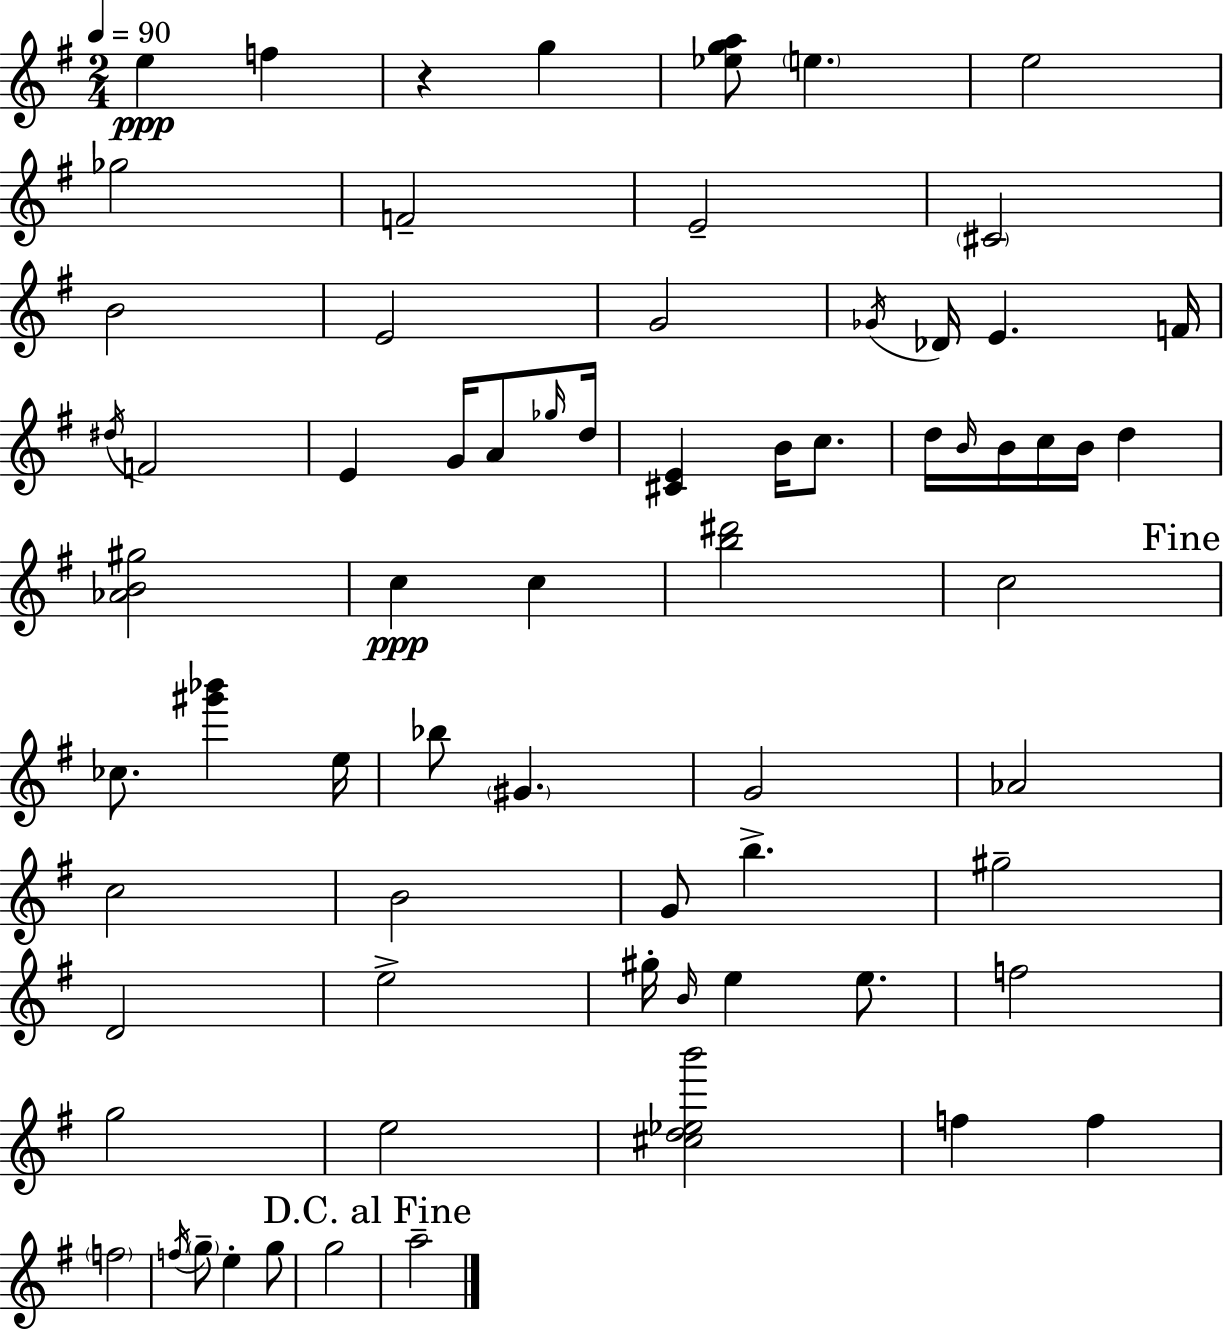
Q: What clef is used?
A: treble